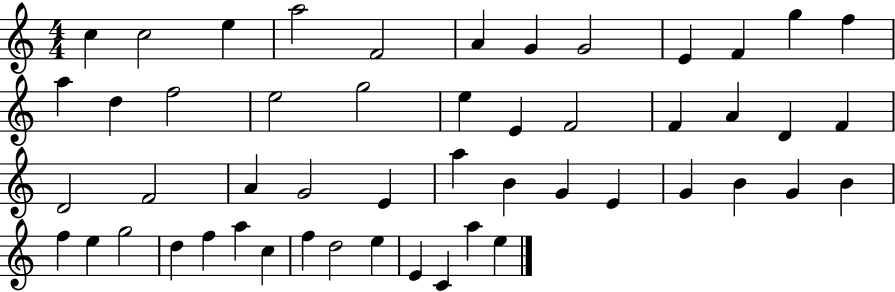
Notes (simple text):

C5/q C5/h E5/q A5/h F4/h A4/q G4/q G4/h E4/q F4/q G5/q F5/q A5/q D5/q F5/h E5/h G5/h E5/q E4/q F4/h F4/q A4/q D4/q F4/q D4/h F4/h A4/q G4/h E4/q A5/q B4/q G4/q E4/q G4/q B4/q G4/q B4/q F5/q E5/q G5/h D5/q F5/q A5/q C5/q F5/q D5/h E5/q E4/q C4/q A5/q E5/q